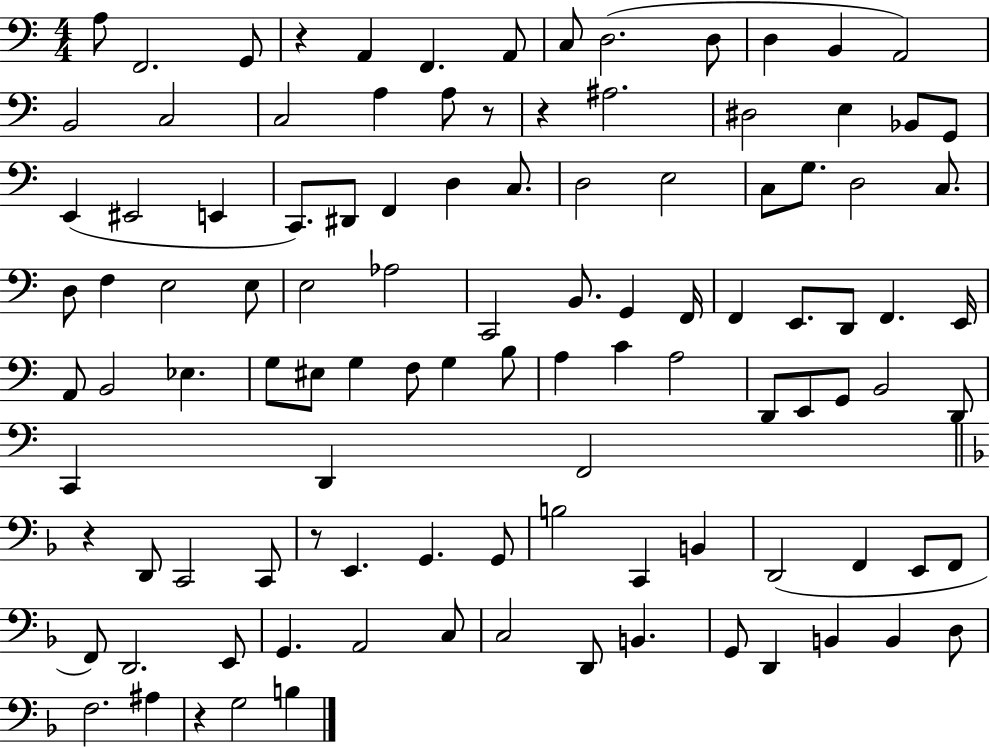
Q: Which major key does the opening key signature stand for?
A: C major